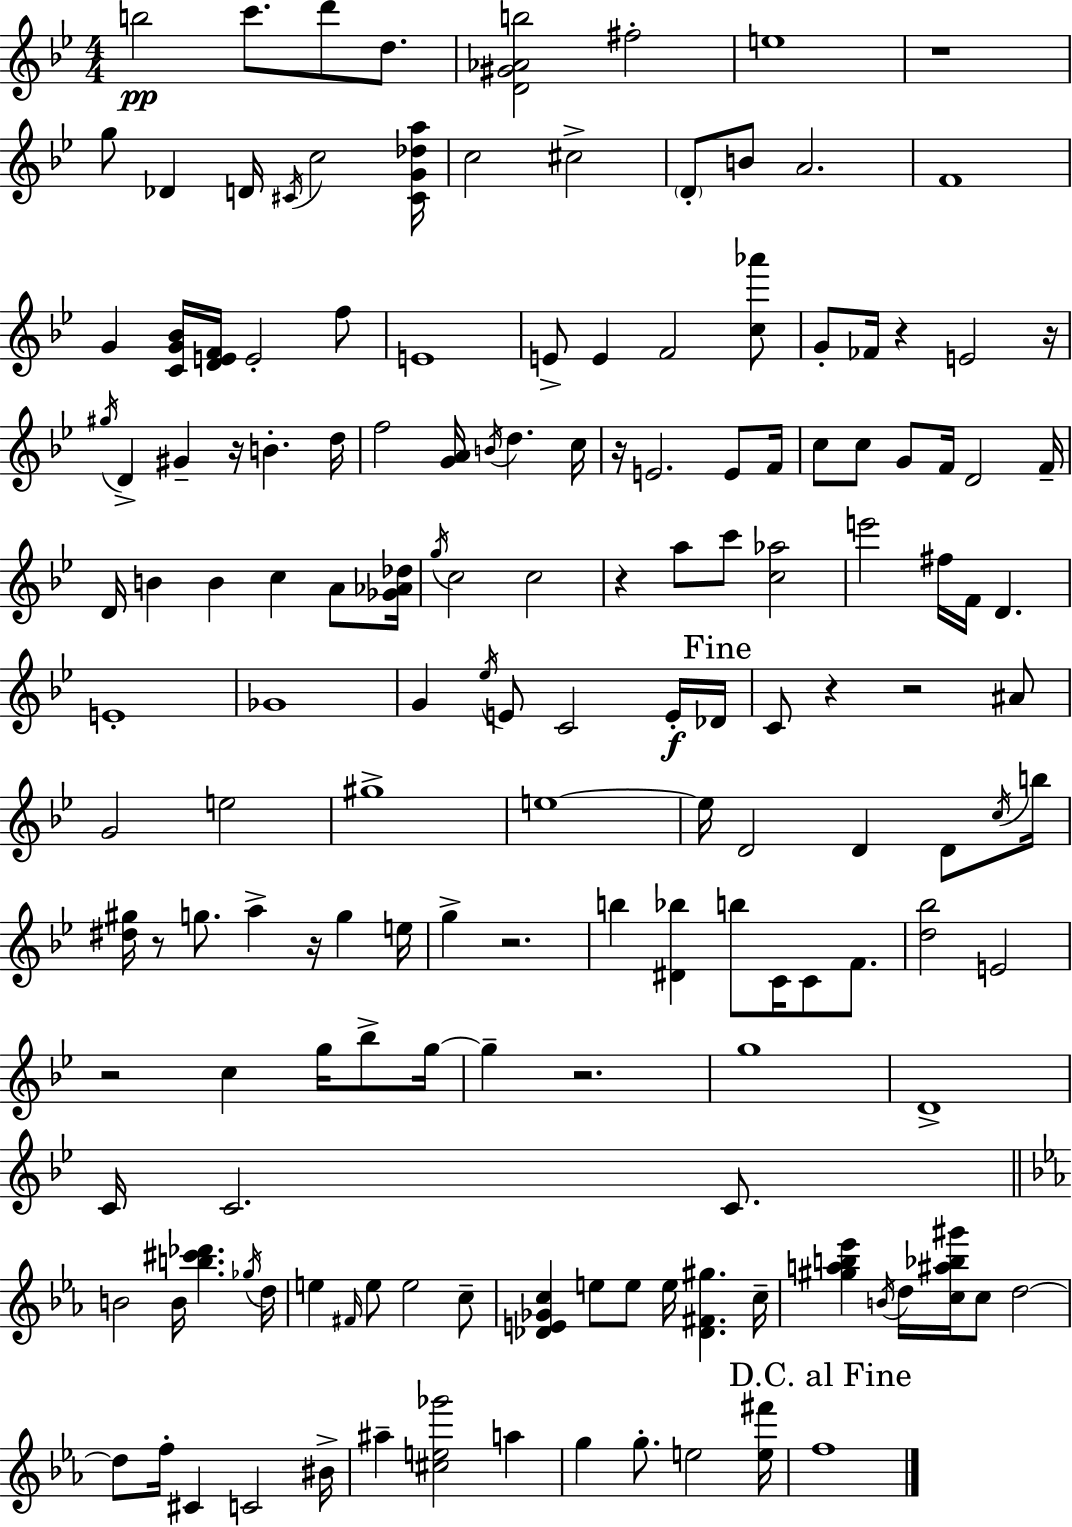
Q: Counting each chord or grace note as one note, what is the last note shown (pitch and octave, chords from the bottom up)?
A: F5